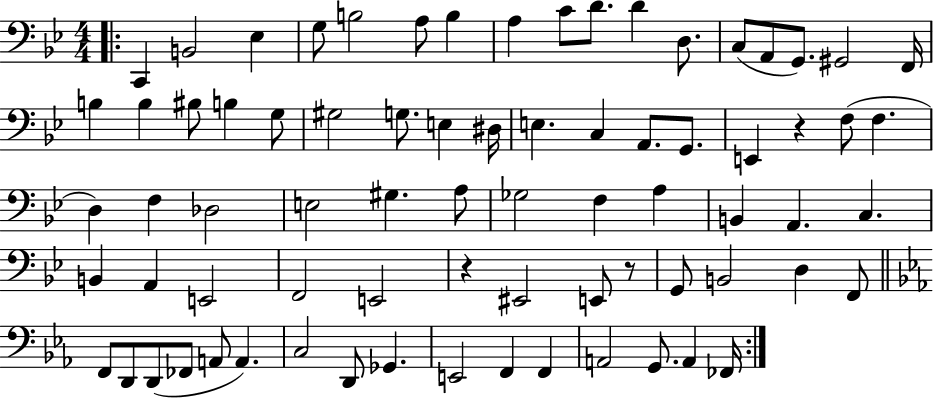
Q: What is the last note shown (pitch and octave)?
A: Fb2